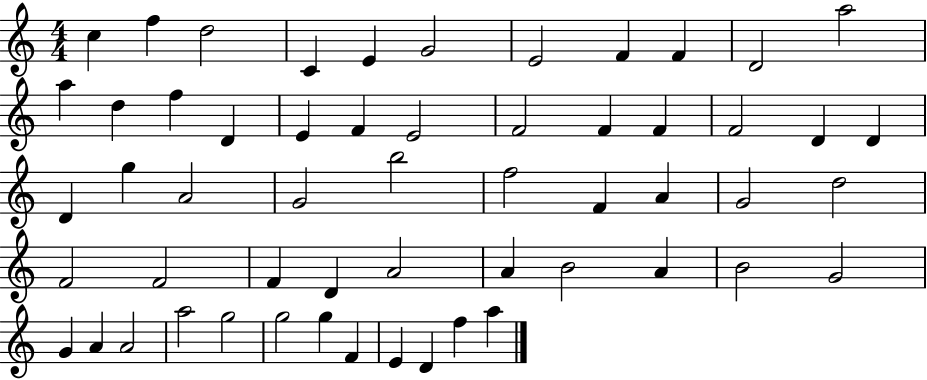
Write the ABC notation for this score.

X:1
T:
M:4/4
L:1/8
K:C
c2 f2 d4 | C2 E2 G4 | E4 F2 F2 | D4 a4 |
a2 d2 f2 D2 | E2 F2 E4 | F4 F2 F2 | F4 D2 D2 |
D2 g2 A4 | G4 b4 | f4 F2 A2 | G4 d4 |
F4 F4 | F2 D2 A4 | A2 B4 A2 | B4 G4 |
G2 A2 A4 | a4 g4 | g4 g2 F2 | E2 D2 f2 a2 |]